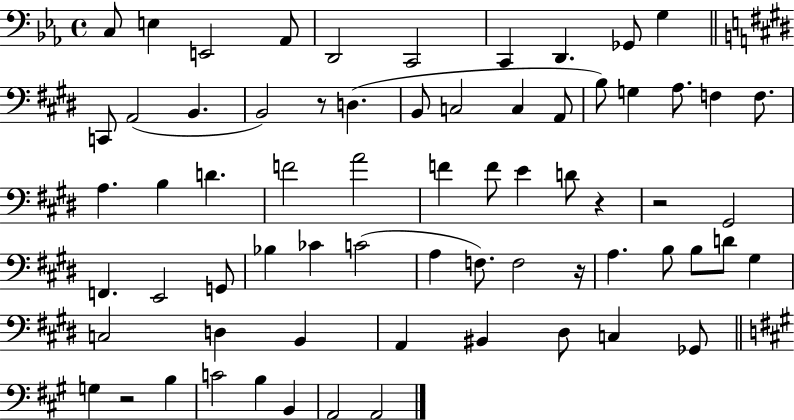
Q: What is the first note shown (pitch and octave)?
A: C3